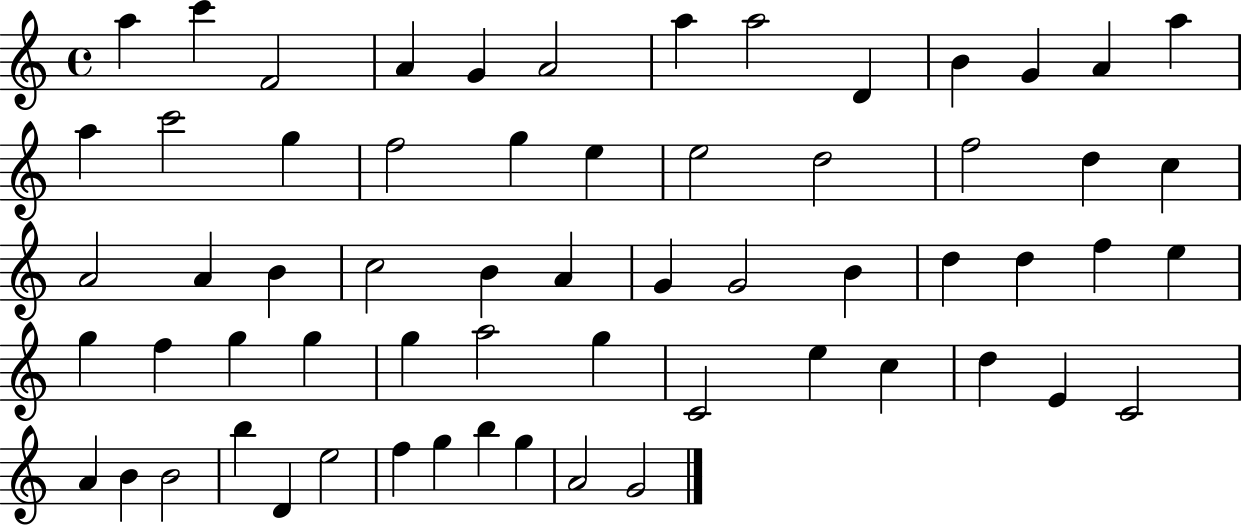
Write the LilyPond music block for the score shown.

{
  \clef treble
  \time 4/4
  \defaultTimeSignature
  \key c \major
  a''4 c'''4 f'2 | a'4 g'4 a'2 | a''4 a''2 d'4 | b'4 g'4 a'4 a''4 | \break a''4 c'''2 g''4 | f''2 g''4 e''4 | e''2 d''2 | f''2 d''4 c''4 | \break a'2 a'4 b'4 | c''2 b'4 a'4 | g'4 g'2 b'4 | d''4 d''4 f''4 e''4 | \break g''4 f''4 g''4 g''4 | g''4 a''2 g''4 | c'2 e''4 c''4 | d''4 e'4 c'2 | \break a'4 b'4 b'2 | b''4 d'4 e''2 | f''4 g''4 b''4 g''4 | a'2 g'2 | \break \bar "|."
}